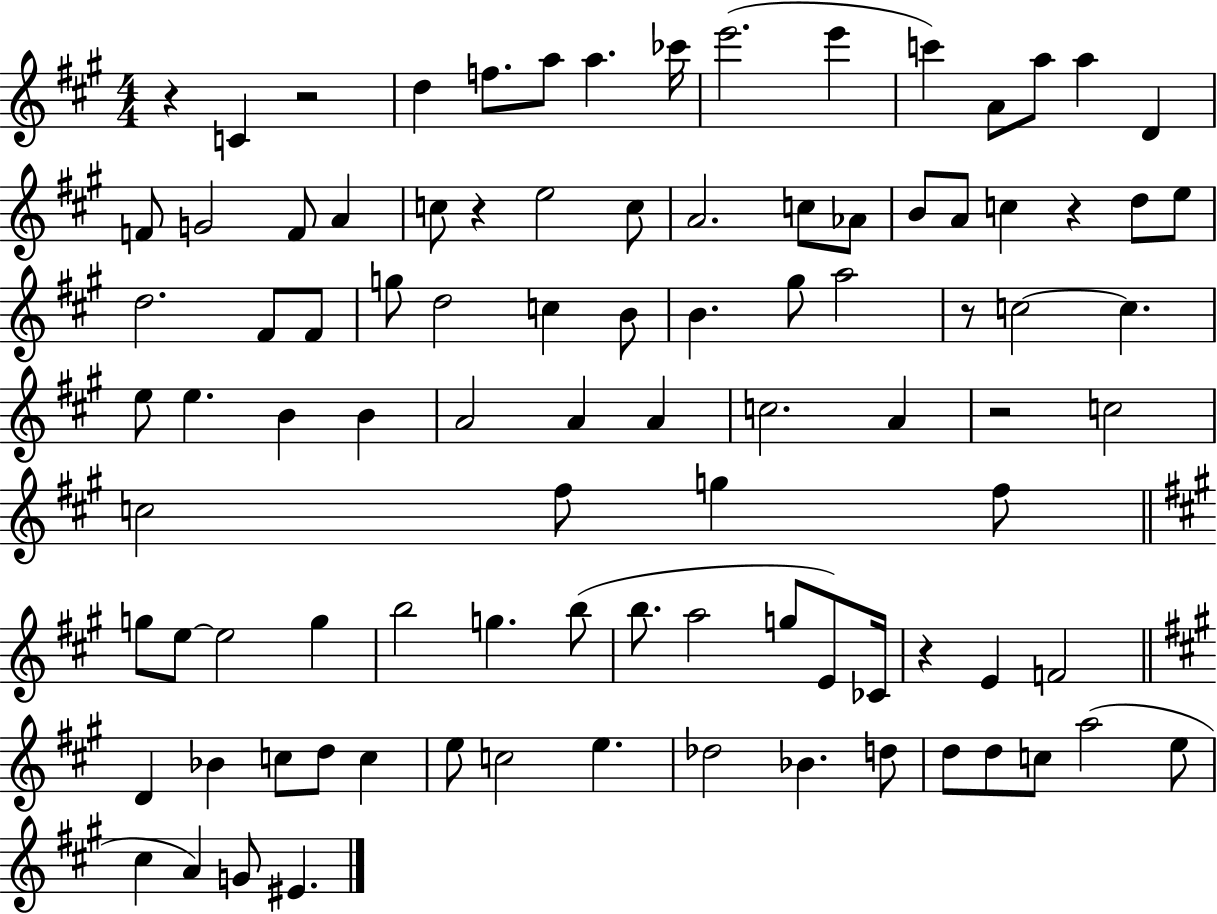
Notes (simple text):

R/q C4/q R/h D5/q F5/e. A5/e A5/q. Cb6/s E6/h. E6/q C6/q A4/e A5/e A5/q D4/q F4/e G4/h F4/e A4/q C5/e R/q E5/h C5/e A4/h. C5/e Ab4/e B4/e A4/e C5/q R/q D5/e E5/e D5/h. F#4/e F#4/e G5/e D5/h C5/q B4/e B4/q. G#5/e A5/h R/e C5/h C5/q. E5/e E5/q. B4/q B4/q A4/h A4/q A4/q C5/h. A4/q R/h C5/h C5/h F#5/e G5/q F#5/e G5/e E5/e E5/h G5/q B5/h G5/q. B5/e B5/e. A5/h G5/e E4/e Cb4/s R/q E4/q F4/h D4/q Bb4/q C5/e D5/e C5/q E5/e C5/h E5/q. Db5/h Bb4/q. D5/e D5/e D5/e C5/e A5/h E5/e C#5/q A4/q G4/e E#4/q.